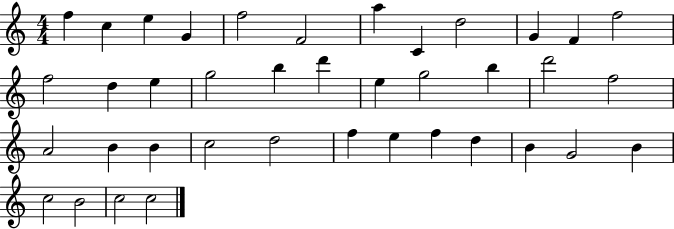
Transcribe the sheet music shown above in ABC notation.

X:1
T:
M:4/4
L:1/8
K:C
f2 c2 e2 G2 | f4 F4 | a2 C2 d4 | G2 F2 f4 |
f4 d2 e2 | g4 b2 d'2 | e2 g4 b2 | d'4 f4 |
A4 B2 B2 | c4 d4 | f2 e2 f2 d2 | B2 G4 B2 |
c4 B4 | c4 c4 |]